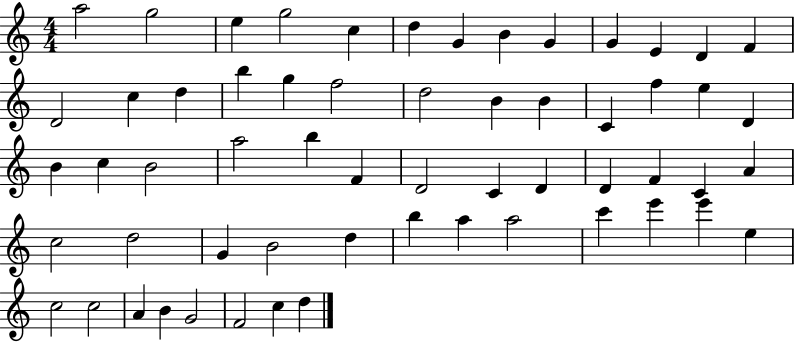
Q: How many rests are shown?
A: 0